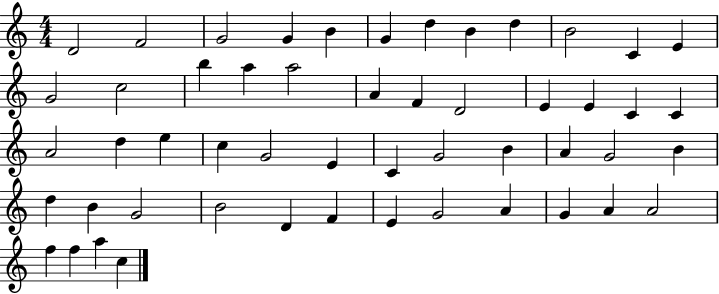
D4/h F4/h G4/h G4/q B4/q G4/q D5/q B4/q D5/q B4/h C4/q E4/q G4/h C5/h B5/q A5/q A5/h A4/q F4/q D4/h E4/q E4/q C4/q C4/q A4/h D5/q E5/q C5/q G4/h E4/q C4/q G4/h B4/q A4/q G4/h B4/q D5/q B4/q G4/h B4/h D4/q F4/q E4/q G4/h A4/q G4/q A4/q A4/h F5/q F5/q A5/q C5/q